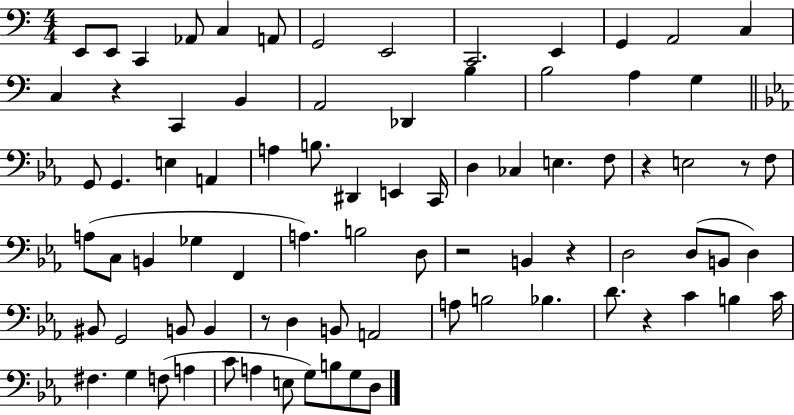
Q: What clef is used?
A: bass